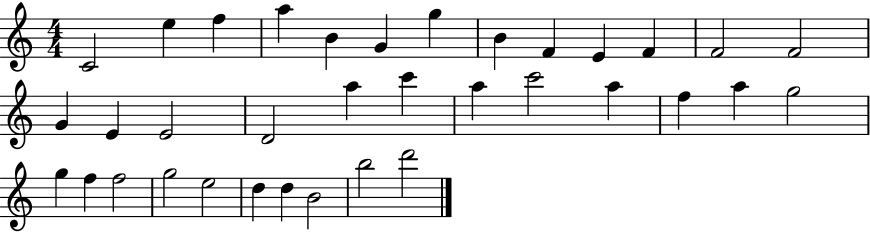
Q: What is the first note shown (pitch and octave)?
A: C4